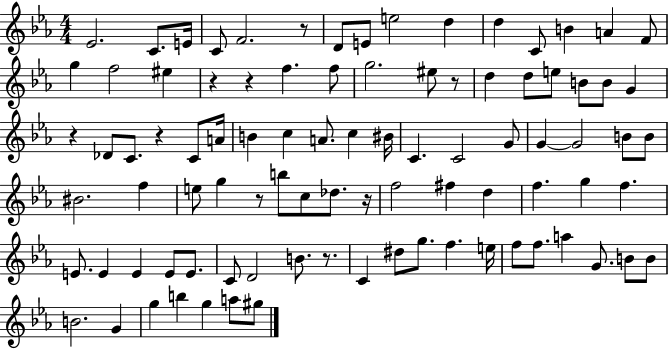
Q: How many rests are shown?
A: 9